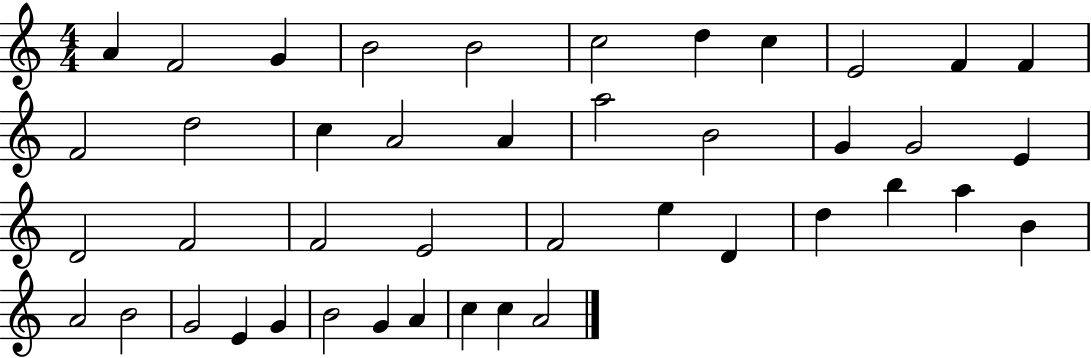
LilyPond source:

{
  \clef treble
  \numericTimeSignature
  \time 4/4
  \key c \major
  a'4 f'2 g'4 | b'2 b'2 | c''2 d''4 c''4 | e'2 f'4 f'4 | \break f'2 d''2 | c''4 a'2 a'4 | a''2 b'2 | g'4 g'2 e'4 | \break d'2 f'2 | f'2 e'2 | f'2 e''4 d'4 | d''4 b''4 a''4 b'4 | \break a'2 b'2 | g'2 e'4 g'4 | b'2 g'4 a'4 | c''4 c''4 a'2 | \break \bar "|."
}